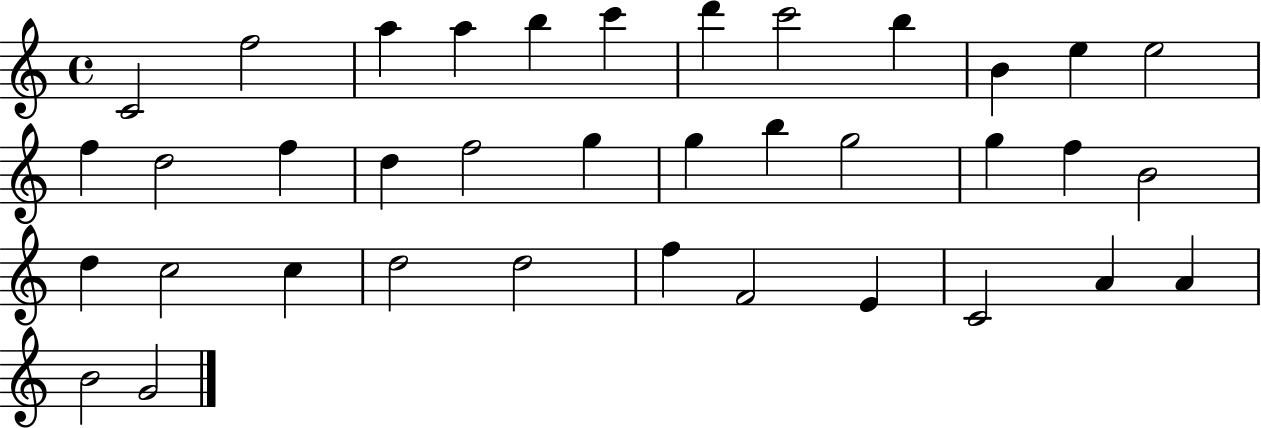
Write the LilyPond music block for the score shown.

{
  \clef treble
  \time 4/4
  \defaultTimeSignature
  \key c \major
  c'2 f''2 | a''4 a''4 b''4 c'''4 | d'''4 c'''2 b''4 | b'4 e''4 e''2 | \break f''4 d''2 f''4 | d''4 f''2 g''4 | g''4 b''4 g''2 | g''4 f''4 b'2 | \break d''4 c''2 c''4 | d''2 d''2 | f''4 f'2 e'4 | c'2 a'4 a'4 | \break b'2 g'2 | \bar "|."
}